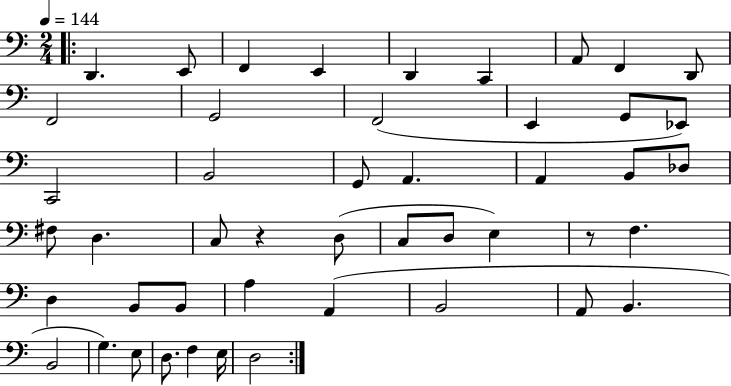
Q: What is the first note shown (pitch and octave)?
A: D2